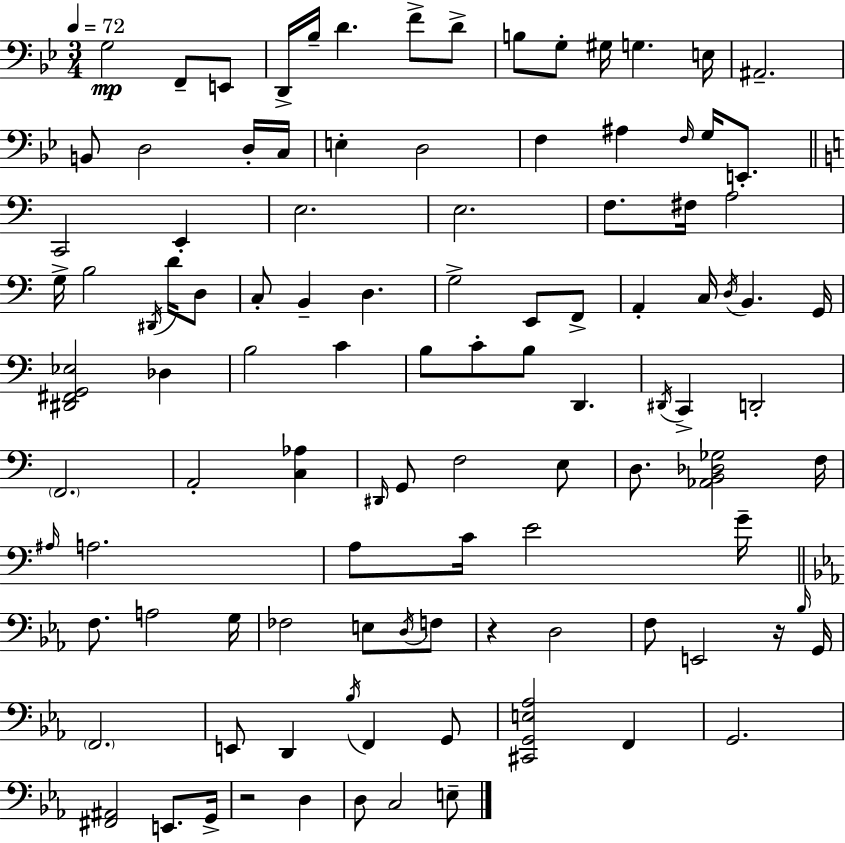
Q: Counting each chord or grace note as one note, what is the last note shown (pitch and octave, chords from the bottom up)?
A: E3